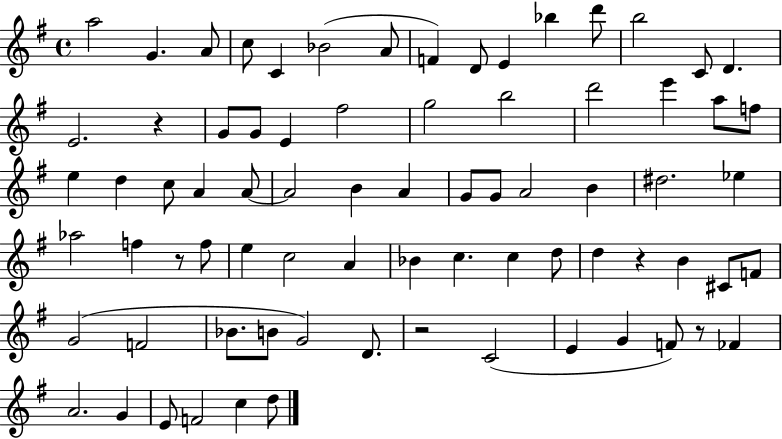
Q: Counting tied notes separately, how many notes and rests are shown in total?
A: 76